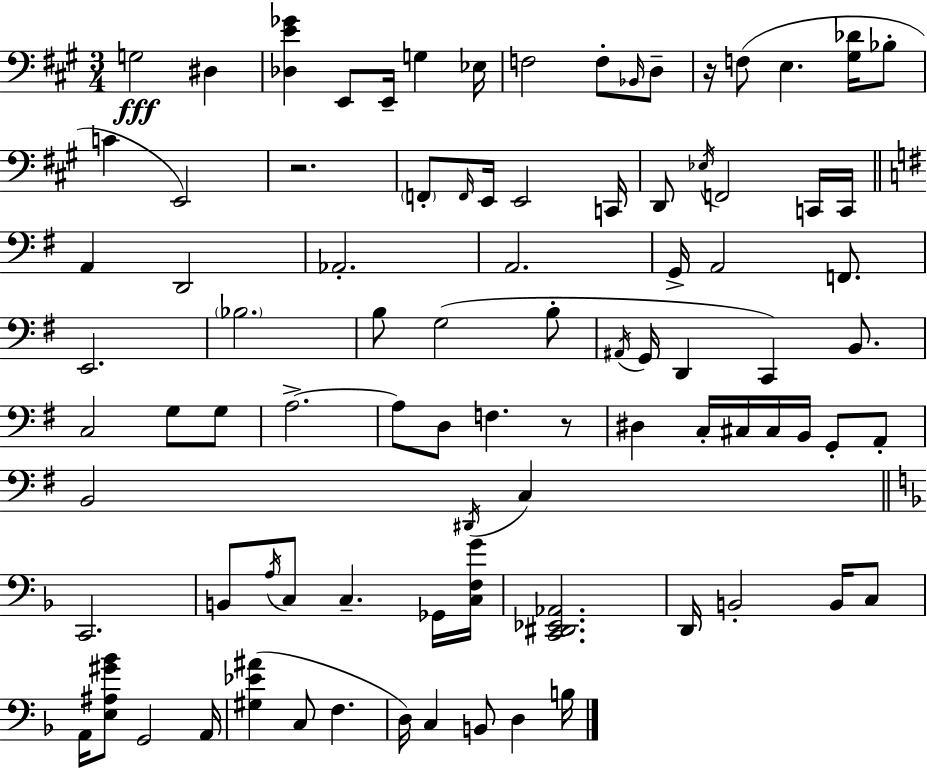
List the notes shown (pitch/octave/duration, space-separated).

G3/h D#3/q [Db3,E4,Gb4]/q E2/e E2/s G3/q Eb3/s F3/h F3/e {Bb2/s} D3/e R/s F3/e E3/q. [G#3,Db4]/s Bb3/e C4/q E2/h R/h. F2/e {F2/s} E2/s E2/h C2/s D2/e {Eb3/s} F2/h C2/s C2/s A2/q D2/h Ab2/h. A2/h. G2/s A2/h F2/e. E2/h. Bb3/h. B3/e G3/h B3/e {A#2/s} G2/s D2/q C2/q B2/e. C3/h G3/e G3/e A3/h. A3/e D3/e F3/q. R/e D#3/q C3/s C#3/s C#3/s B2/s G2/e A2/e B2/h {D#2/s} C3/q C2/h. B2/e {A3/s} C3/e C3/q. Gb2/s [C3,F3,G4]/s [C2,D#2,Eb2,Ab2]/h. D2/s B2/h B2/s C3/e A2/s [E3,A#3,G#4,Bb4]/e G2/h A2/s [G#3,Eb4,A#4]/q C3/e F3/q. D3/s C3/q B2/e D3/q B3/s